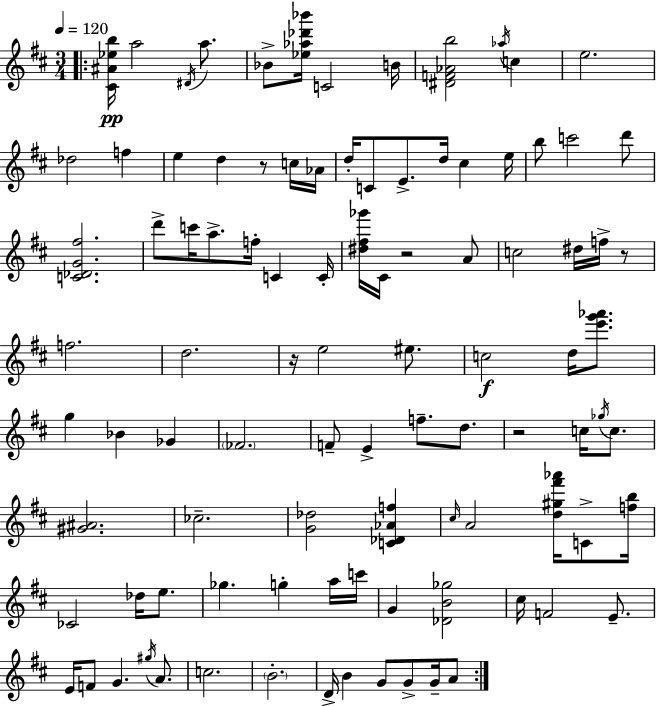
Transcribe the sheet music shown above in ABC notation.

X:1
T:
M:3/4
L:1/8
Q:1/4=120
K:D
|: !pp![C^A_eb]/2 =a4 {/^D/2} =a3/2 | !accent!_B [_e_a_d'_b']/2 =C4 =B/2 | [^D=F_Ab]4 {/_a/2} =c2 | e6 |
_d4 =f2 | e2 d2 z =c/2 _A/2 | .d/2 =C !accent!E3/2 d/2 ^c2 e/2 | b =c'4 d' |
[=C_DGf]6 | !accent!d' =c'/2 !accent!a3/2 .=f/2 =C2 .=C/2 | [^df_g']/2 C/2 z4 A | =c4 ^d/2 !accent!=f/2 z |
=f6 | d6 | z/2 e4 ^e3/2 | !f!=c4 d/2 [e'g'_a']3/2 |
g2 _B2 _G2 | _F6 | !tenuto!=F !accent!E2 !tenuto!=f3/2 d3/2 | z4 =c/2 {/_g/2} =c3/2 |
[^G^A]6 | !tenuto!_c6 | [G_d]4 [=C_D_A=f]2 | {c/2} A4 [d^gf'_a']/2 !accent!=C [=fb]/2 |
_C4 _d/2 e3/2 | _g3 .=g2 a/2 =c'/2 | G2 [_DB_g]4 | c/2 =F4 !tenuto!E3/2 |
E/2 =F G3 {/^g/2} A3/2 | =c6 | .B6 | !accent!D/2 B2 G !accent!G !tenuto!G/2 A :|